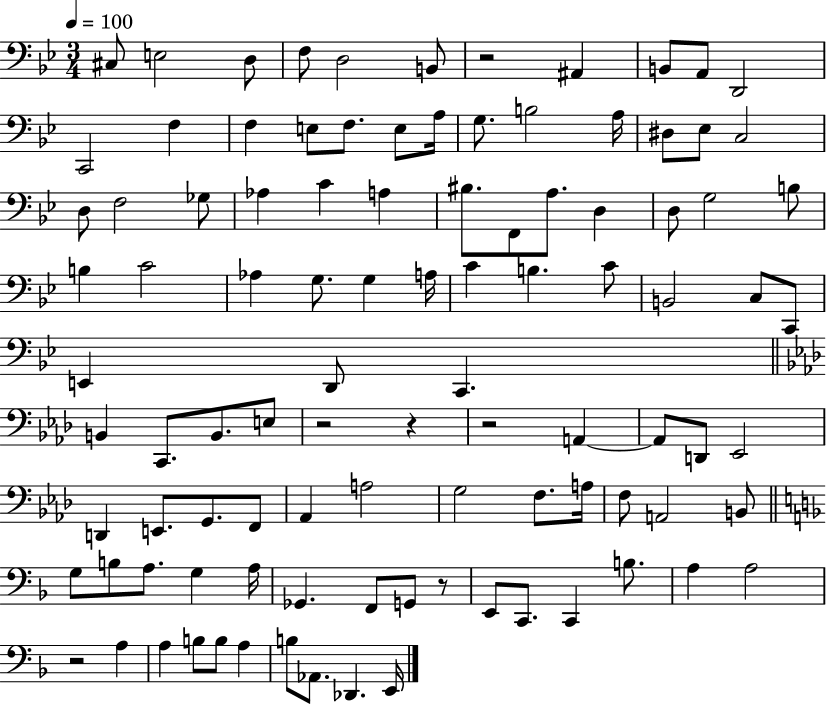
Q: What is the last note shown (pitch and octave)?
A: E2